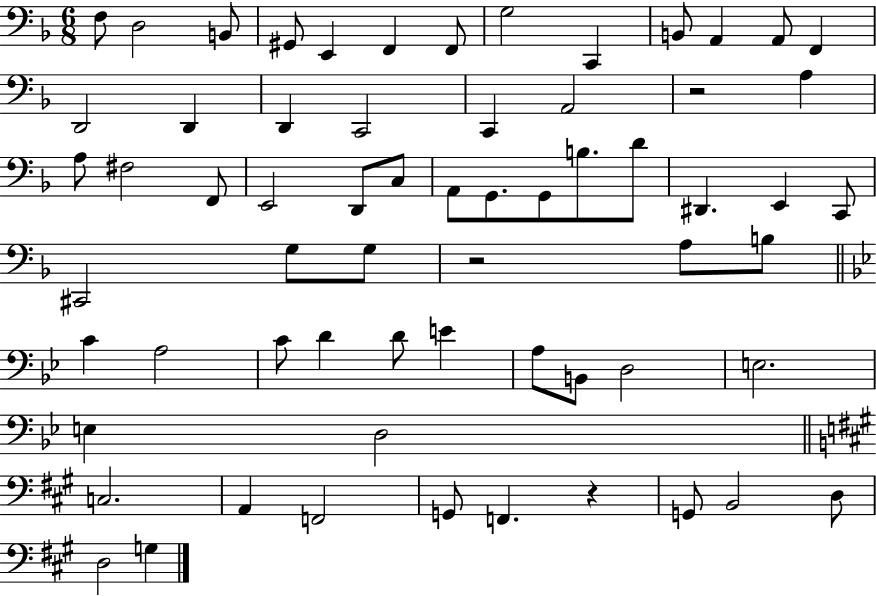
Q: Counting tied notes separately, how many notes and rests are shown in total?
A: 64